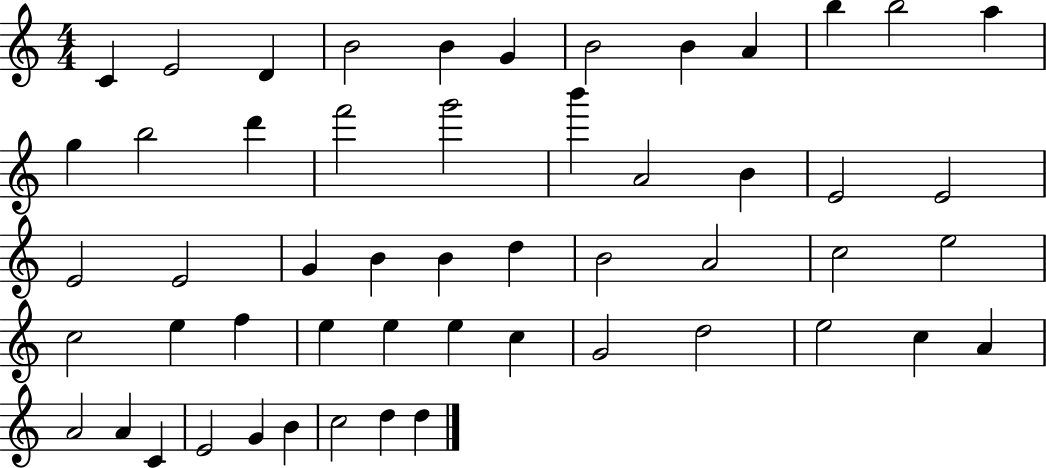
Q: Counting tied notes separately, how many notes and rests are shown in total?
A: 53